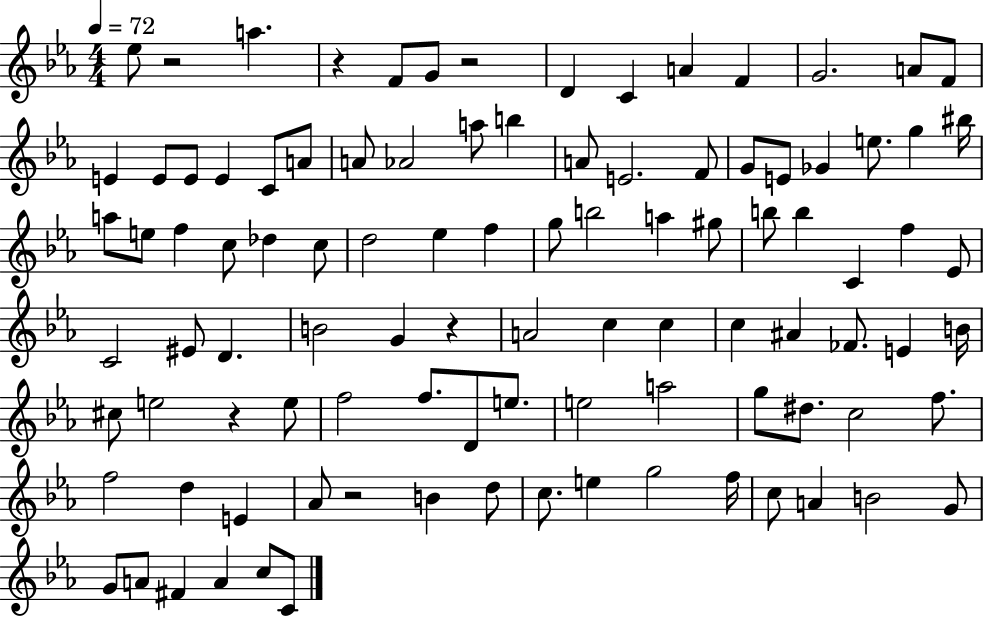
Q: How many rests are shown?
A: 6